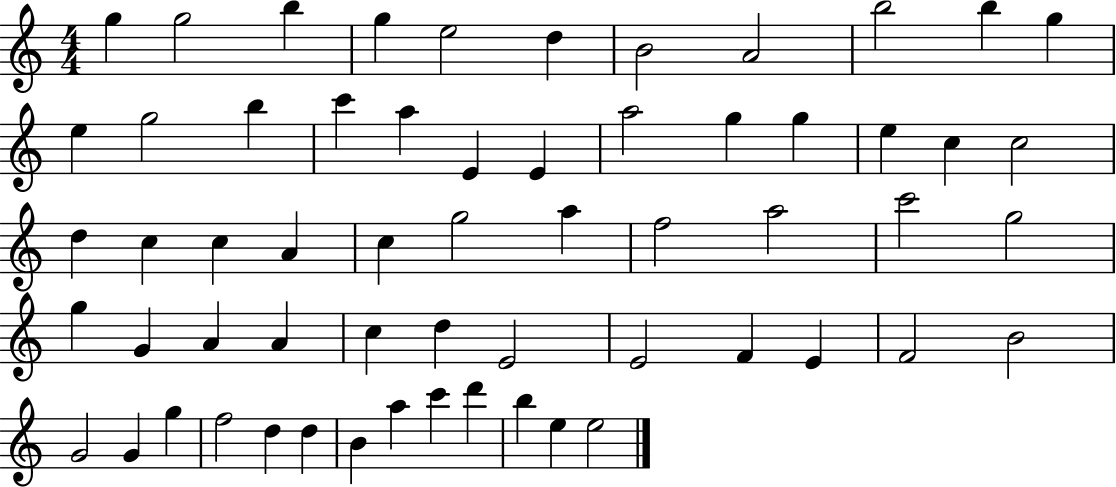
G5/q G5/h B5/q G5/q E5/h D5/q B4/h A4/h B5/h B5/q G5/q E5/q G5/h B5/q C6/q A5/q E4/q E4/q A5/h G5/q G5/q E5/q C5/q C5/h D5/q C5/q C5/q A4/q C5/q G5/h A5/q F5/h A5/h C6/h G5/h G5/q G4/q A4/q A4/q C5/q D5/q E4/h E4/h F4/q E4/q F4/h B4/h G4/h G4/q G5/q F5/h D5/q D5/q B4/q A5/q C6/q D6/q B5/q E5/q E5/h